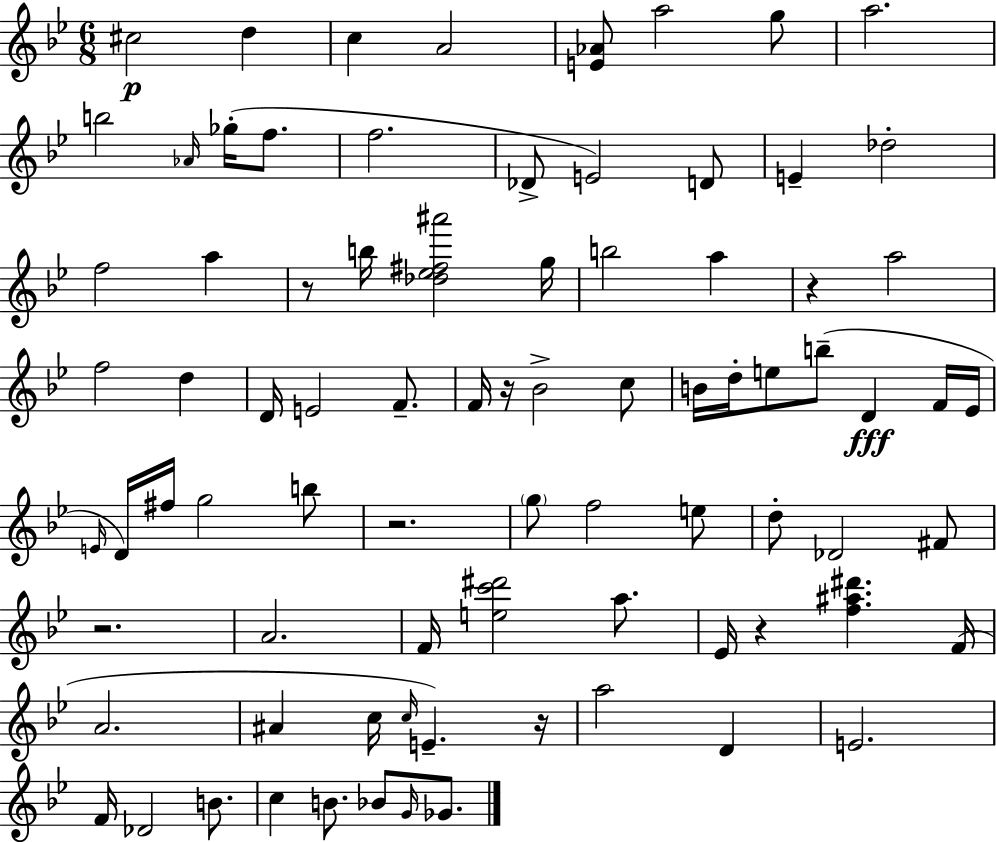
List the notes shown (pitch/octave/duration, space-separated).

C#5/h D5/q C5/q A4/h [E4,Ab4]/e A5/h G5/e A5/h. B5/h {Ab4/s} Gb5/s F5/e. F5/h. Db4/e E4/h D4/e E4/q Db5/h F5/h A5/q R/e B5/s [Db5,Eb5,F#5,A#6]/h G5/s B5/h A5/q R/q A5/h F5/h D5/q D4/s E4/h F4/e. F4/s R/s Bb4/h C5/e B4/s D5/s E5/e B5/e D4/q F4/s Eb4/s {E4/s} D4/s F#5/s G5/h B5/e R/h. G5/e F5/h E5/e D5/e Db4/h F#4/e R/h. A4/h. F4/s [E5,C6,D#6]/h A5/e. Eb4/s R/q [F5,A#5,D#6]/q. F4/s A4/h. A#4/q C5/s {C5/s} E4/q. R/s A5/h D4/q E4/h. F4/s Db4/h B4/e. C5/q B4/e. Bb4/e {G4/s} Gb4/e.